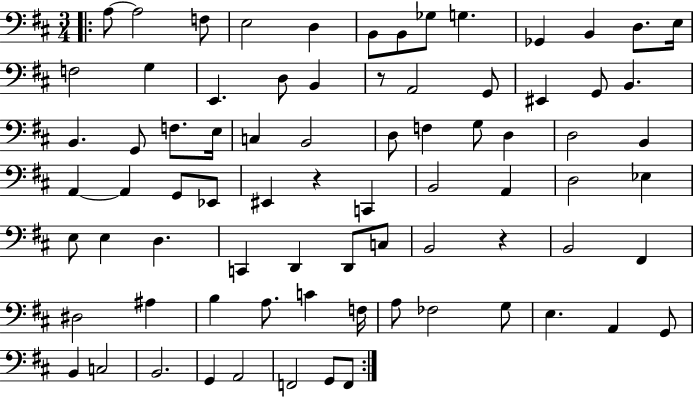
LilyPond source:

{
  \clef bass
  \numericTimeSignature
  \time 3/4
  \key d \major
  \repeat volta 2 { \bar ".|:" a8~ a2 f8 | e2 d4 | b,8 b,8 ges8 g4. | ges,4 b,4 d8. e16 | \break f2 g4 | e,4. d8 b,4 | r8 a,2 g,8 | eis,4 g,8 b,4. | \break b,4. g,8 f8. e16 | c4 b,2 | d8 f4 g8 d4 | d2 b,4 | \break a,4~ a,4 g,8 ees,8 | eis,4 r4 c,4 | b,2 a,4 | d2 ees4 | \break e8 e4 d4. | c,4 d,4 d,8 c8 | b,2 r4 | b,2 fis,4 | \break dis2 ais4 | b4 a8. c'4 f16 | a8 fes2 g8 | e4. a,4 g,8 | \break b,4 c2 | b,2. | g,4 a,2 | f,2 g,8 f,8 | \break }
}